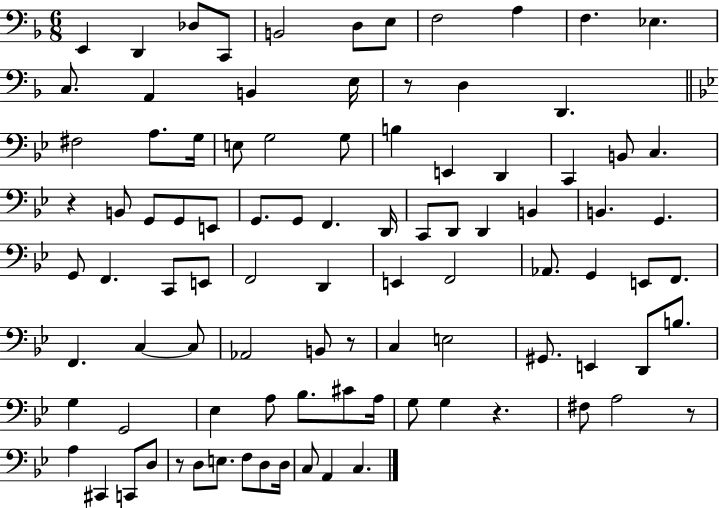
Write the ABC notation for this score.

X:1
T:
M:6/8
L:1/8
K:F clef=bass
E,,2 D,,2 _D, C,, | =B,,4 D, E, | F,4 A,2 | F,3 _E,3 |
C,3/2 A,,2 =B,,2 E,/2 | z D,2 D,,3 ||
K:Bb clef=bass
^F,4 A,3/2 G,/2 | =E, G,4 G, | =B,2 =E,,2 D,,2 | C,,2 =B,, C,3 |
z2 =B,, G,, G,, =E,, | G,,3/2 G,, F,,3 D,,/2 | C,, D,, D,,2 =B,,2 | =B,,3 G,,3 |
G,, F,,3 C,, =E,, | F,,4 D,,2 | =E,,2 F,,4 | _A,,3/2 G,,2 =E,, F,,3/2 |
F,,3 C,2- C, | _A,,4 =B,, z | C,2 =E,4 | ^G,,3/2 =E,,2 D,, =B,3/2 |
G,2 G,,4 | E,2 A, B,3/2 ^C A,/2 | G, G,2 z3 | ^F, A,4 z |
A,2 ^C,,2 =C,, D, | z D, =E,3/2 F, D, D,/2 | C, A,,2 C,3 |]